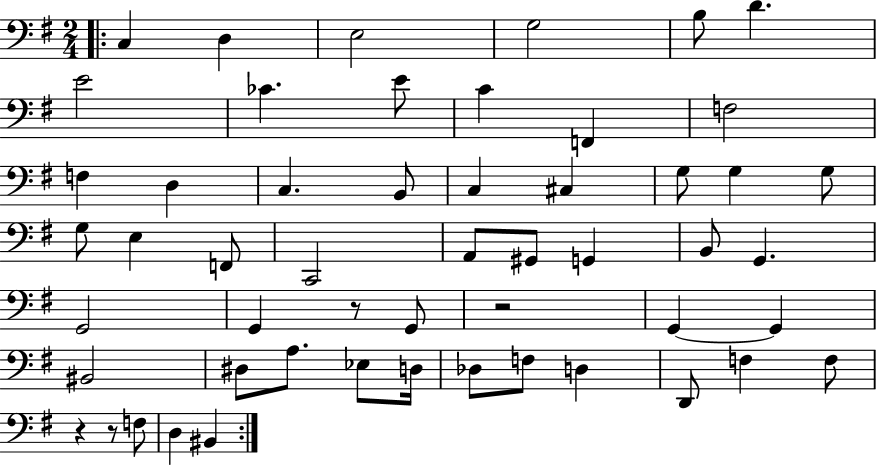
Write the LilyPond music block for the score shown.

{
  \clef bass
  \numericTimeSignature
  \time 2/4
  \key g \major
  \repeat volta 2 { \bar ".|:" c4 d4 | e2 | g2 | b8 d'4. | \break e'2 | ces'4. e'8 | c'4 f,4 | f2 | \break f4 d4 | c4. b,8 | c4 cis4 | g8 g4 g8 | \break g8 e4 f,8 | c,2 | a,8 gis,8 g,4 | b,8 g,4. | \break g,2 | g,4 r8 g,8 | r2 | g,4~ g,4 | \break bis,2 | dis8 a8. ees8 d16 | des8 f8 d4 | d,8 f4 f8 | \break r4 r8 f8 | d4 bis,4 | }
}